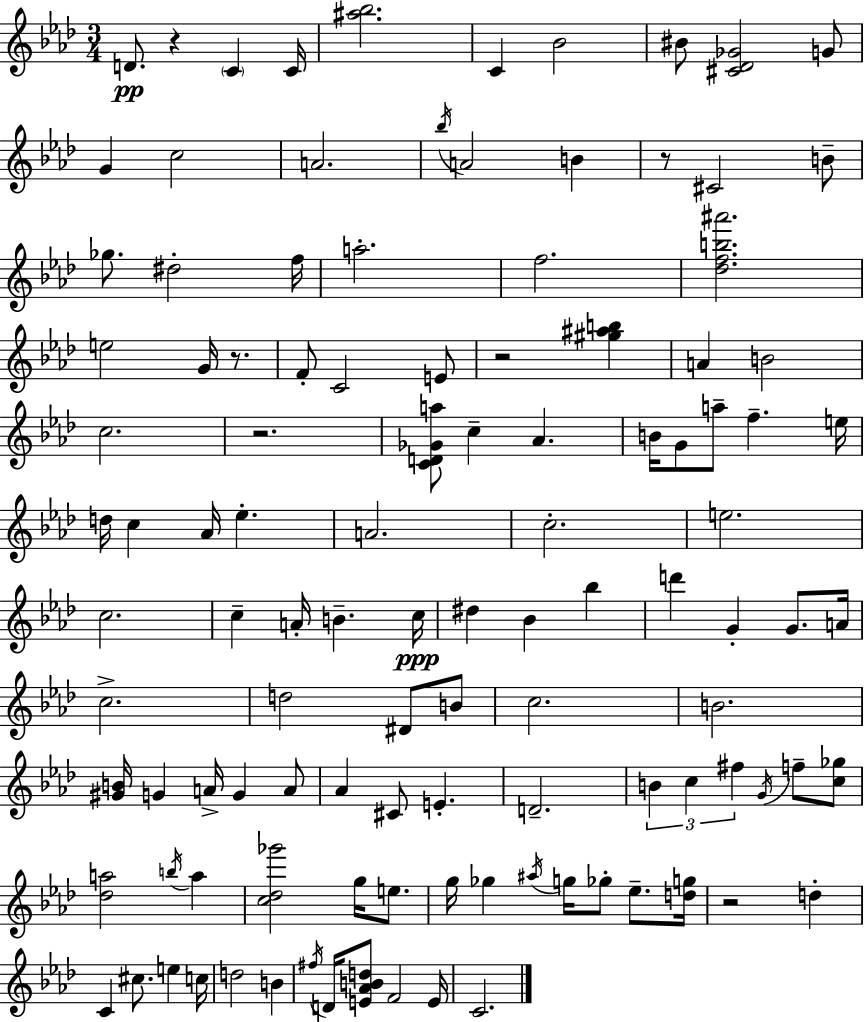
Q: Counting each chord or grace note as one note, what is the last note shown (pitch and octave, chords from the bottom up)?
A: C4